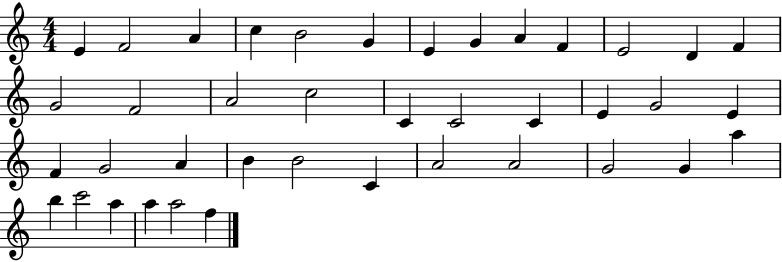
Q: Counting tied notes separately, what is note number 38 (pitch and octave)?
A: A5